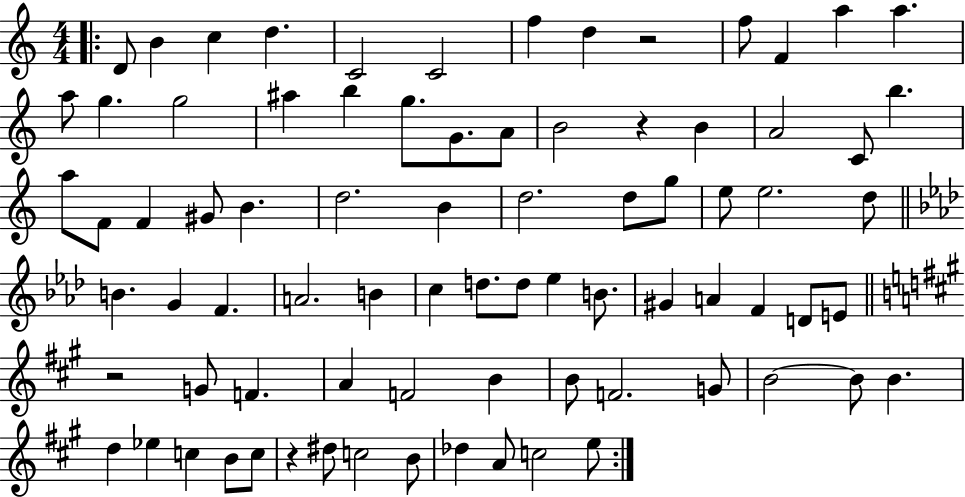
{
  \clef treble
  \numericTimeSignature
  \time 4/4
  \key c \major
  \repeat volta 2 { \bar ".|:" d'8 b'4 c''4 d''4. | c'2 c'2 | f''4 d''4 r2 | f''8 f'4 a''4 a''4. | \break a''8 g''4. g''2 | ais''4 b''4 g''8. g'8. a'8 | b'2 r4 b'4 | a'2 c'8 b''4. | \break a''8 f'8 f'4 gis'8 b'4. | d''2. b'4 | d''2. d''8 g''8 | e''8 e''2. d''8 | \break \bar "||" \break \key f \minor b'4. g'4 f'4. | a'2. b'4 | c''4 d''8. d''8 ees''4 b'8. | gis'4 a'4 f'4 d'8 e'8 | \break \bar "||" \break \key a \major r2 g'8 f'4. | a'4 f'2 b'4 | b'8 f'2. g'8 | b'2~ b'8 b'4. | \break d''4 ees''4 c''4 b'8 c''8 | r4 dis''8 c''2 b'8 | des''4 a'8 c''2 e''8 | }
}